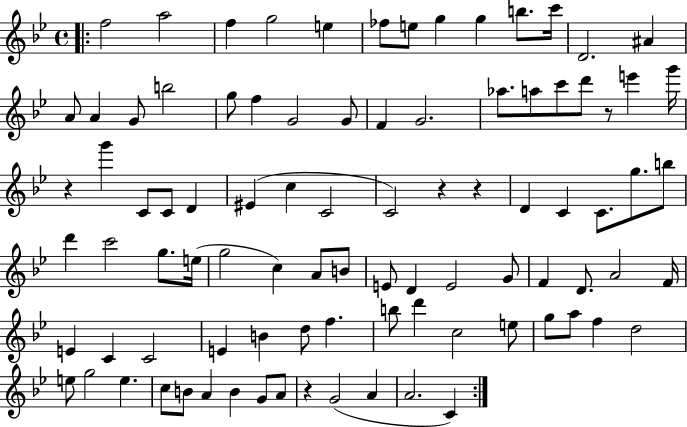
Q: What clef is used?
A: treble